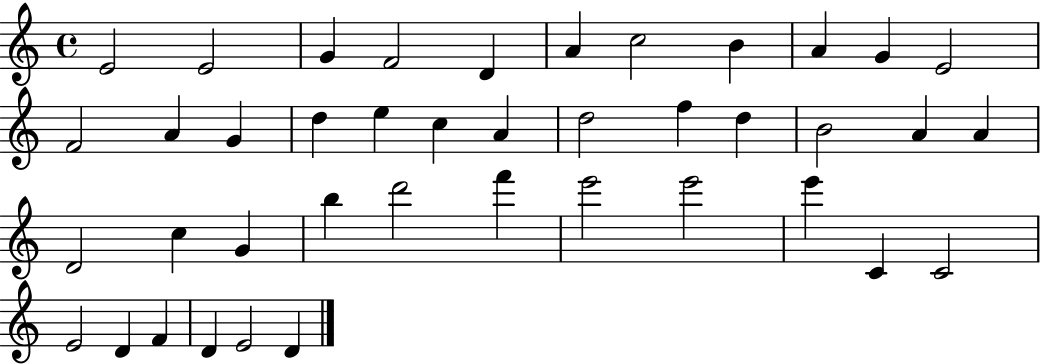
{
  \clef treble
  \time 4/4
  \defaultTimeSignature
  \key c \major
  e'2 e'2 | g'4 f'2 d'4 | a'4 c''2 b'4 | a'4 g'4 e'2 | \break f'2 a'4 g'4 | d''4 e''4 c''4 a'4 | d''2 f''4 d''4 | b'2 a'4 a'4 | \break d'2 c''4 g'4 | b''4 d'''2 f'''4 | e'''2 e'''2 | e'''4 c'4 c'2 | \break e'2 d'4 f'4 | d'4 e'2 d'4 | \bar "|."
}